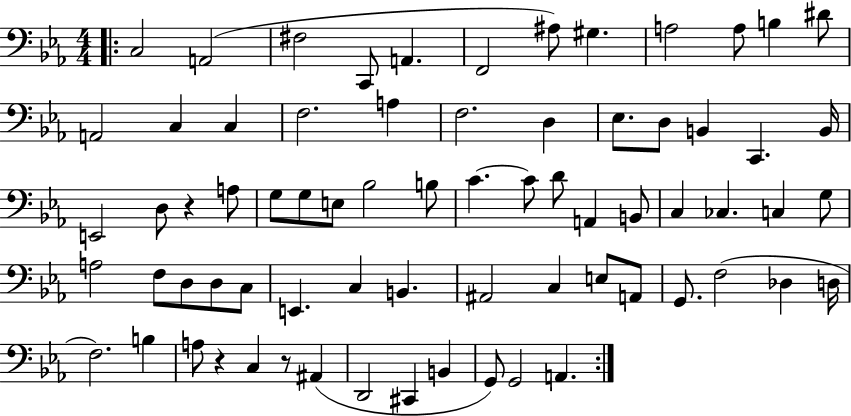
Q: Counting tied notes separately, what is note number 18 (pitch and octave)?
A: F3